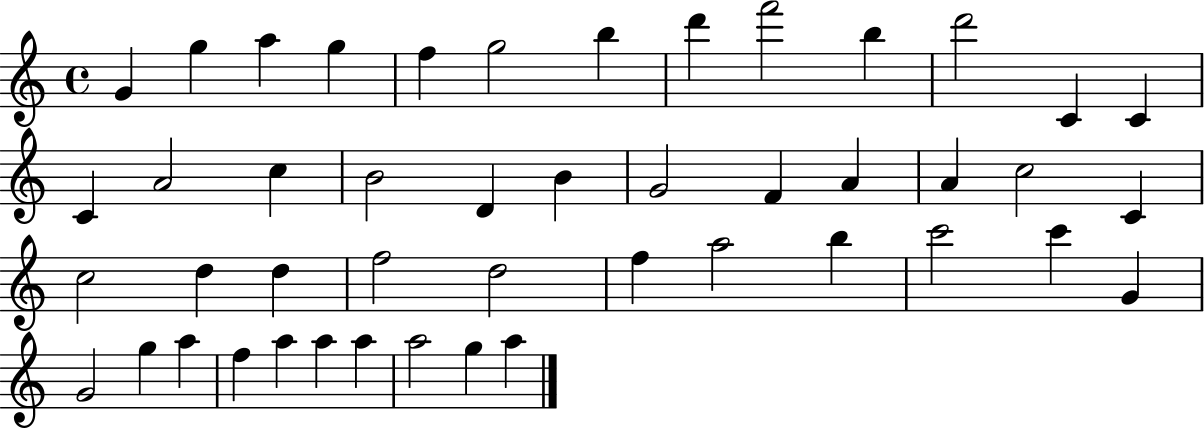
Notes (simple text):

G4/q G5/q A5/q G5/q F5/q G5/h B5/q D6/q F6/h B5/q D6/h C4/q C4/q C4/q A4/h C5/q B4/h D4/q B4/q G4/h F4/q A4/q A4/q C5/h C4/q C5/h D5/q D5/q F5/h D5/h F5/q A5/h B5/q C6/h C6/q G4/q G4/h G5/q A5/q F5/q A5/q A5/q A5/q A5/h G5/q A5/q